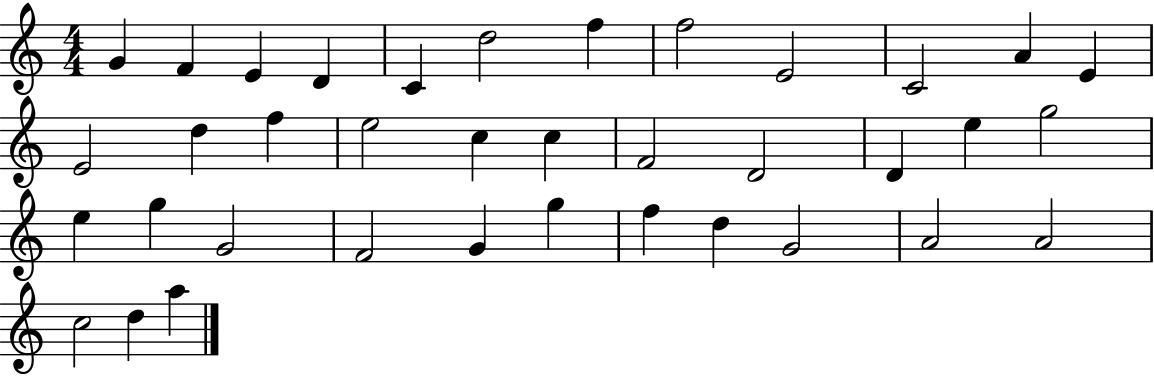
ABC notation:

X:1
T:
M:4/4
L:1/8
K:C
G2 F2 E2 D2 | C2 d4 f2 | f4 E4 | C4 A2 E2 |
E4 d2 f2 | e4 c2 c2 | F4 D4 | D2 e2 g4 |
e2 g2 G4 | F4 G2 g2 | f2 d2 G4 | A4 A4 |
c4 d2 a2 |]